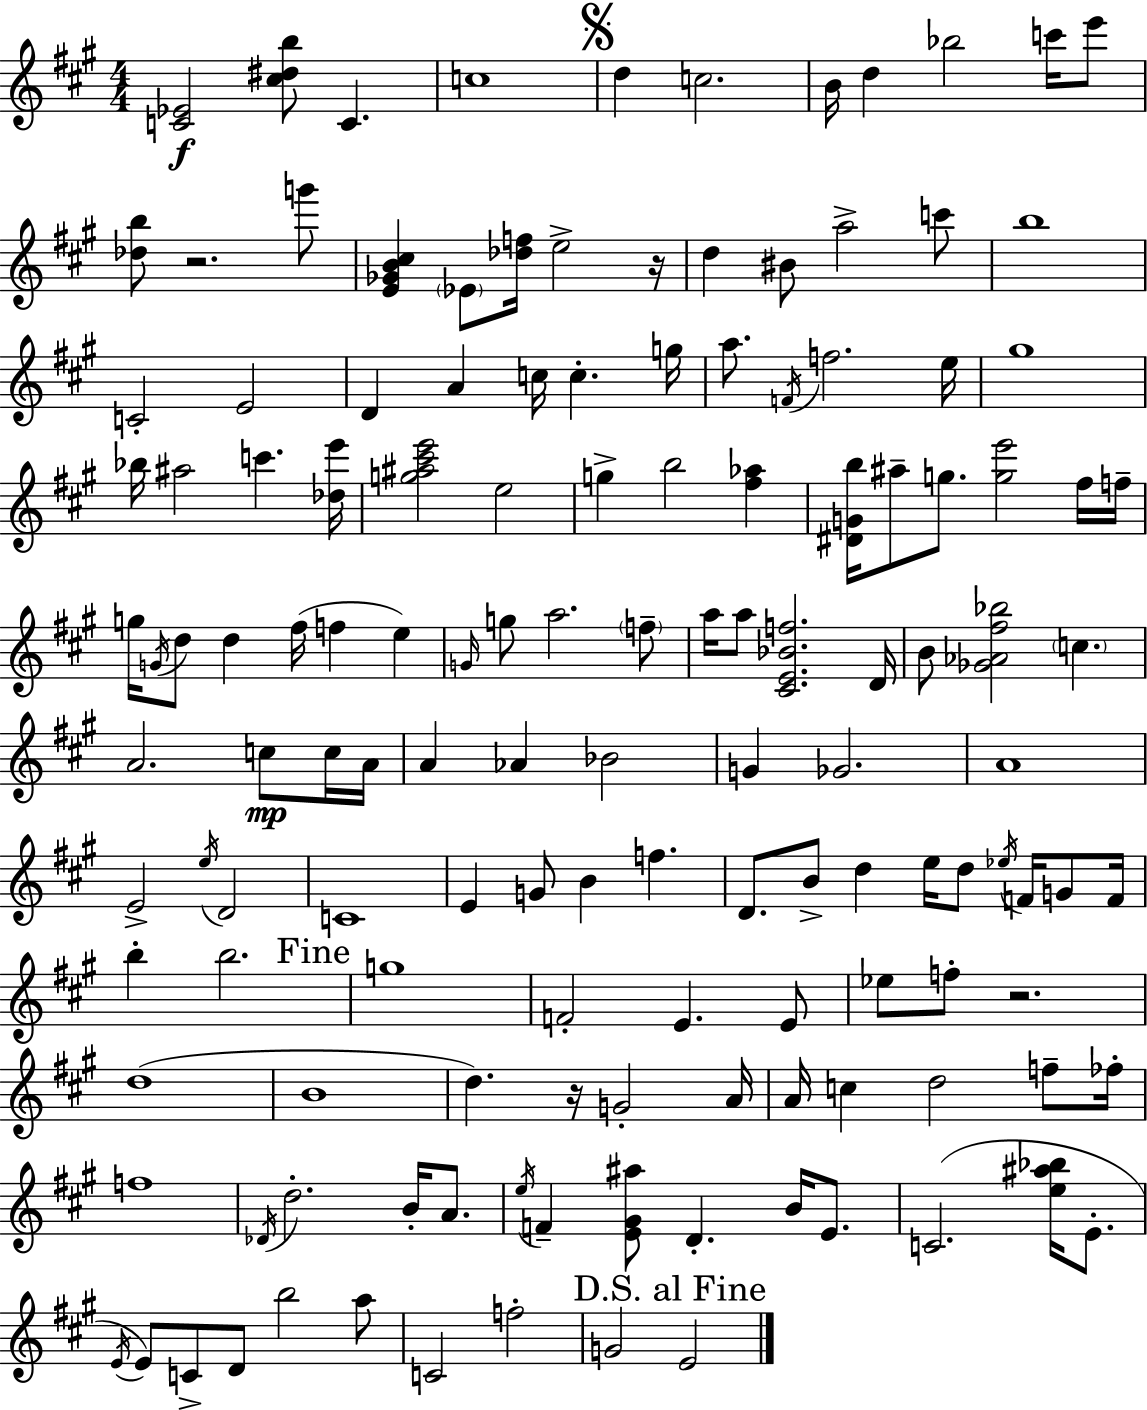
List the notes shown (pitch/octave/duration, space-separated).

[C4,Eb4]/h [C#5,D#5,B5]/e C4/q. C5/w D5/q C5/h. B4/s D5/q Bb5/h C6/s E6/e [Db5,B5]/e R/h. G6/e [E4,Gb4,B4,C#5]/q Eb4/e [Db5,F5]/s E5/h R/s D5/q B#4/e A5/h C6/e B5/w C4/h E4/h D4/q A4/q C5/s C5/q. G5/s A5/e. {F4/s} F5/h. E5/s G#5/w Bb5/s A#5/h C6/q. [Db5,E6]/s [G5,A#5,C#6,E6]/h E5/h G5/q B5/h [F#5,Ab5]/q [D#4,G4,B5]/s A#5/e G5/e. [G5,E6]/h F#5/s F5/s G5/s {G4/s} D5/e D5/q F#5/s F5/q E5/q {G4/s} G5/e A5/h. F5/e A5/s A5/e [C#4,E4,Bb4,F5]/h. D4/s B4/e [Gb4,Ab4,F#5,Bb5]/h C5/q. A4/h. C5/e C5/s A4/s A4/q Ab4/q Bb4/h G4/q Gb4/h. A4/w E4/h {E5/s} D4/h C4/w E4/q G4/e B4/q F5/q. D4/e. B4/e D5/q E5/s D5/e {Eb5/s} F4/s G4/e F4/s B5/q B5/h. G5/w F4/h E4/q. E4/e Eb5/e F5/e R/h. D5/w B4/w D5/q. R/s G4/h A4/s A4/s C5/q D5/h F5/e Fb5/s F5/w {Db4/s} D5/h. B4/s A4/e. {E5/s} F4/q [E4,G#4,A#5]/e D4/q. B4/s E4/e. C4/h. [E5,A#5,Bb5]/s E4/e. {E4/s} E4/e C4/e D4/e B5/h A5/e C4/h F5/h G4/h E4/h